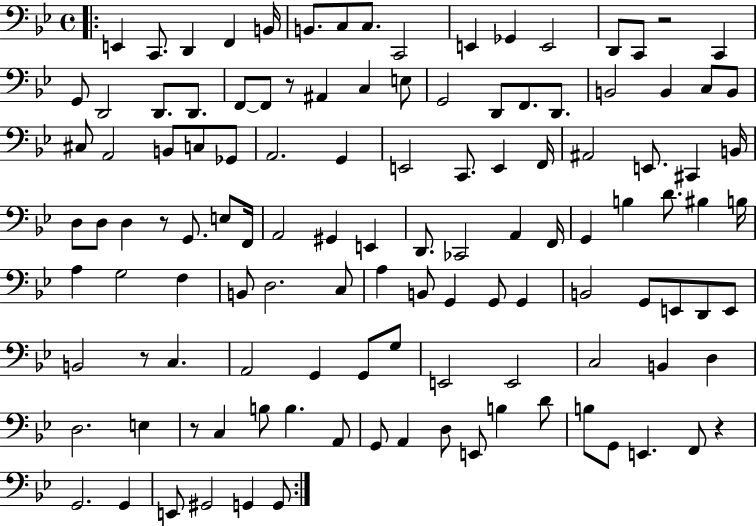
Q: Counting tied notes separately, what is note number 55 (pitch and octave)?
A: G#2